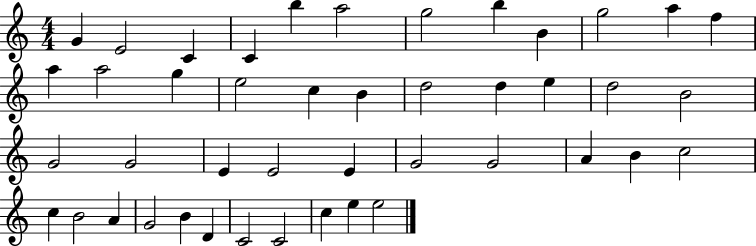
{
  \clef treble
  \numericTimeSignature
  \time 4/4
  \key c \major
  g'4 e'2 c'4 | c'4 b''4 a''2 | g''2 b''4 b'4 | g''2 a''4 f''4 | \break a''4 a''2 g''4 | e''2 c''4 b'4 | d''2 d''4 e''4 | d''2 b'2 | \break g'2 g'2 | e'4 e'2 e'4 | g'2 g'2 | a'4 b'4 c''2 | \break c''4 b'2 a'4 | g'2 b'4 d'4 | c'2 c'2 | c''4 e''4 e''2 | \break \bar "|."
}